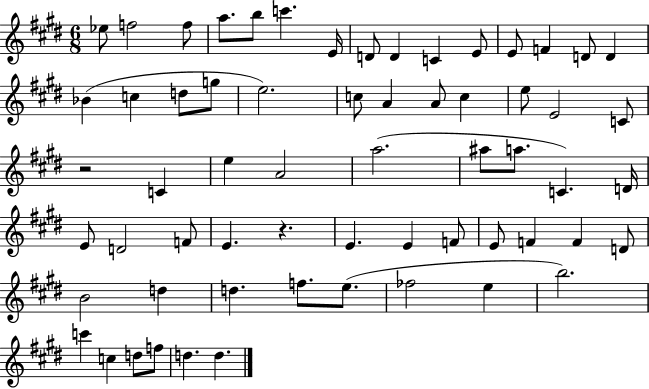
X:1
T:
M:6/8
L:1/8
K:E
_e =f4 =f | a3/2 b =c'3 E/2 | =D =D2 =C2 E | E =F2 =D =D2 |
(_B2 =c2 =d =g | e6) | =c A2 A =c2 | e E4 =C |
z4 =C2 | e2 A4 | (a6 | ^a =a3/2 =C3) =D/2 |
E =D4 =F | E3 z3 | E3 E2 =F | E =F2 =F2 =D |
B4 =d2 | =d3 =f3/2 (e3/2 | _f4 e2 | b6) |
=c'2 =c2 =d =f | =d3 =d3 |]